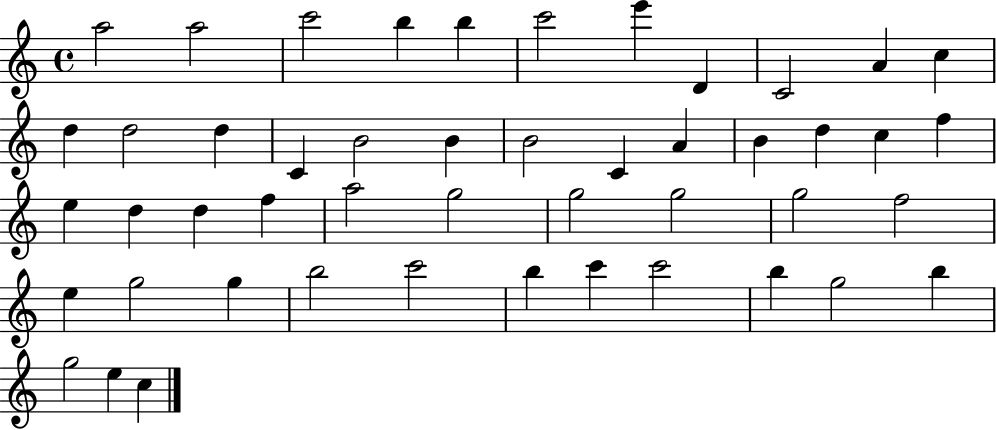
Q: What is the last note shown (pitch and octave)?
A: C5